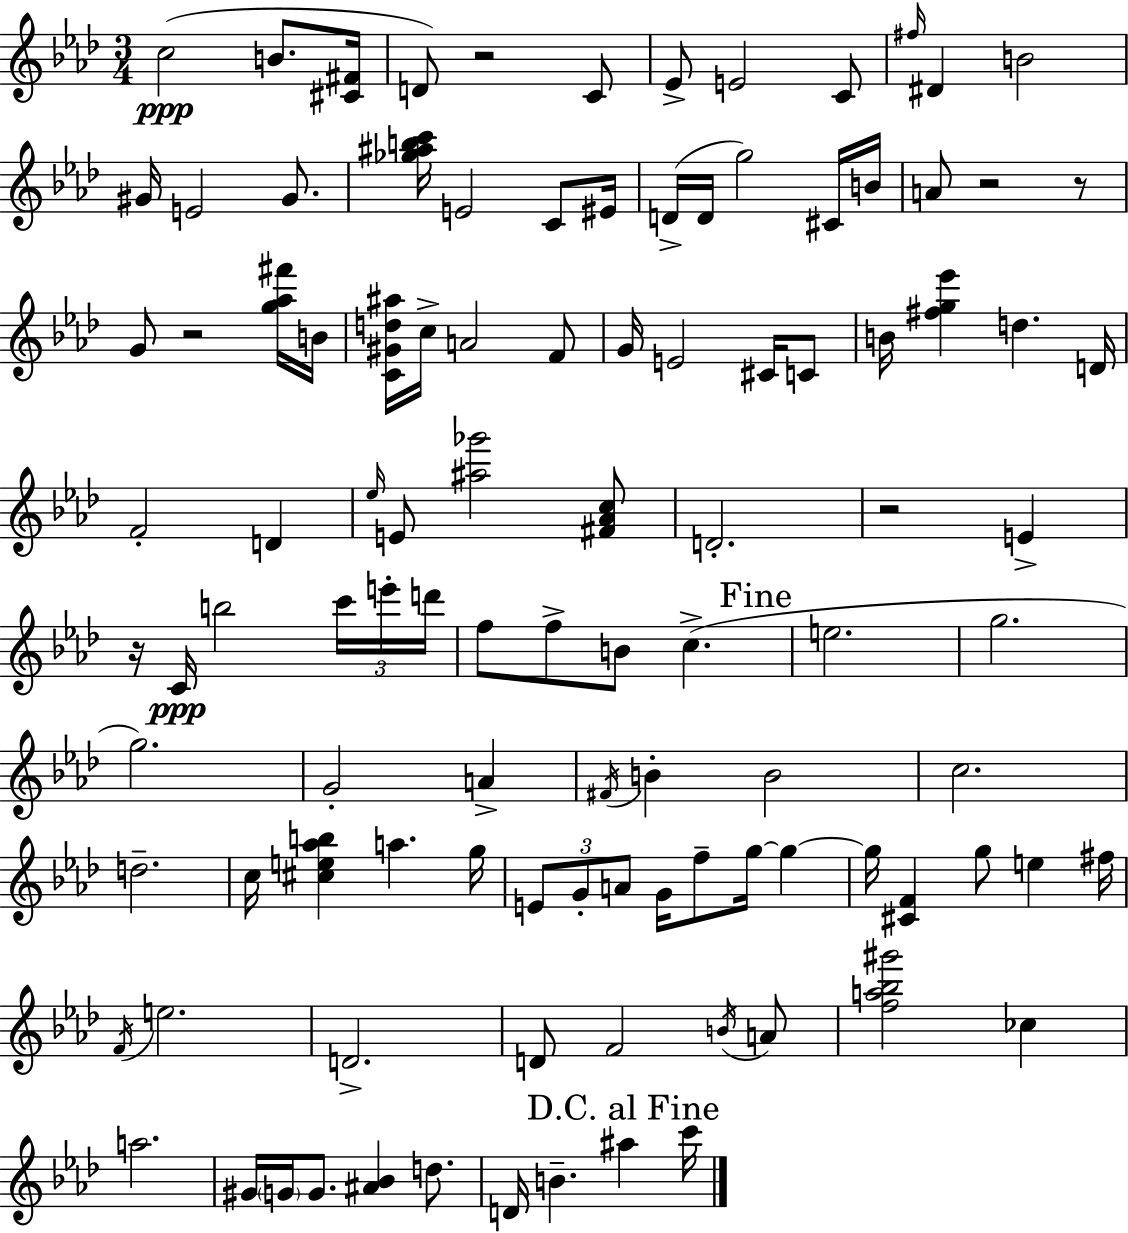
X:1
T:
M:3/4
L:1/8
K:Fm
(!ppp!c4 =B3/2 [^C^F]/2 | =D) z4 C | !accent!E =E4 C | {^f/2} ^D2 =B4 |
^G/2 =E4 ^G3/2 | [_g^a=bc']/2 =E4 C ^E/2 | (!accent!=D/2 =D/2 g4) ^C/2 =B/2 | =A z4 z |
G z4 [ga^f']/2 =B/2 | [C^G=d^a]/2 !accent!c/2 =A4 F | G/2 =E4 ^C/2 =C | =B/2 [^fge']2 =d3 =D/2 |
.F4 =D2 | {e/2} =E [^a_g']4 [^F_Ac] | .=D6 | z4 !accent!=E2 |
z/2 !ppp!C/2 =b4 (3c'/2 .=e'/2 =d'/2 | f !accent!f =B (!accent!c3 "^Fine"| =e6 | g6 |
g6) | .G4 !accent!=A2 | {/^F/2} .=B2 =B4 | c6 |
!tenuto!=d6 | c/2 [^c=ea=b]2 =a3 g/2 | (3=E .G =A G/2 !tenuto!f g/2- g2- | g/2 [^CF]2 g =e2 ^f/2 |
{/F/2} =e6 | !accent!=D6 | =D F4 {/=B/2} =A | [f=ab^g']4 _c2 |
=a6 | ^G/2 =G/2 =G3/2 [^AB]2 =d3/2 | =D/2 !tenuto!=B3 ^a2 c'/2 "^D.C. al Fine"|]